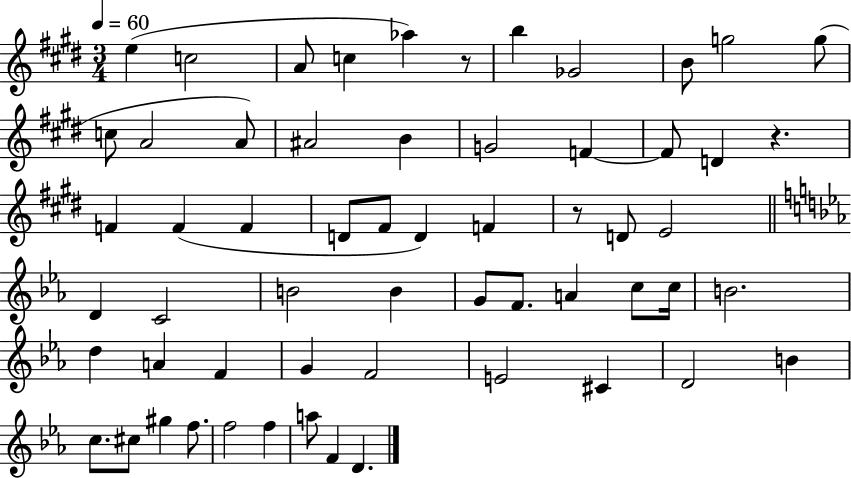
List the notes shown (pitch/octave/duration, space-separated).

E5/q C5/h A4/e C5/q Ab5/q R/e B5/q Gb4/h B4/e G5/h G5/e C5/e A4/h A4/e A#4/h B4/q G4/h F4/q F4/e D4/q R/q. F4/q F4/q F4/q D4/e F#4/e D4/q F4/q R/e D4/e E4/h D4/q C4/h B4/h B4/q G4/e F4/e. A4/q C5/e C5/s B4/h. D5/q A4/q F4/q G4/q F4/h E4/h C#4/q D4/h B4/q C5/e. C#5/e G#5/q F5/e. F5/h F5/q A5/e F4/q D4/q.